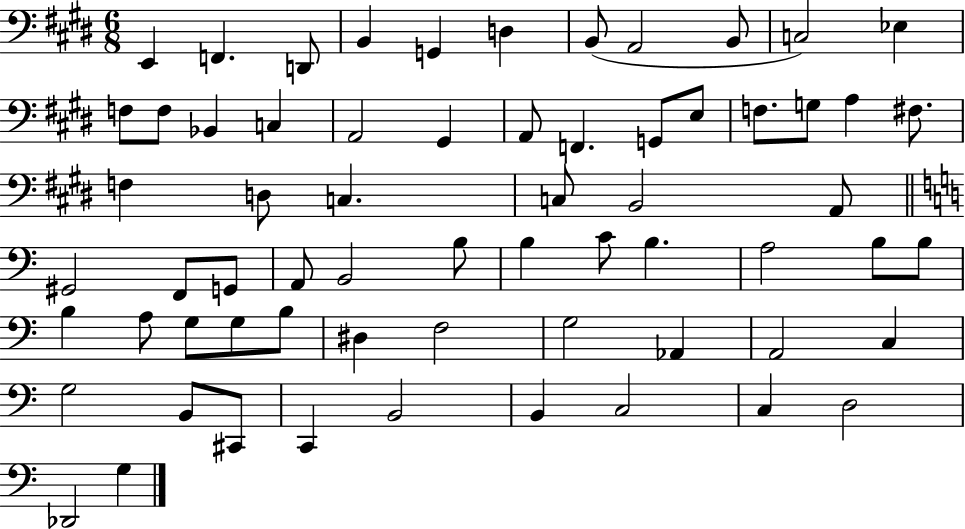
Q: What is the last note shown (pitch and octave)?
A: G3